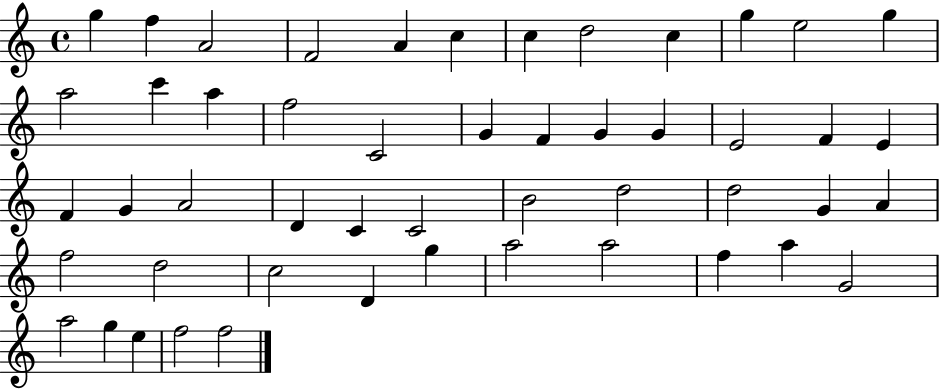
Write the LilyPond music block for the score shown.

{
  \clef treble
  \time 4/4
  \defaultTimeSignature
  \key c \major
  g''4 f''4 a'2 | f'2 a'4 c''4 | c''4 d''2 c''4 | g''4 e''2 g''4 | \break a''2 c'''4 a''4 | f''2 c'2 | g'4 f'4 g'4 g'4 | e'2 f'4 e'4 | \break f'4 g'4 a'2 | d'4 c'4 c'2 | b'2 d''2 | d''2 g'4 a'4 | \break f''2 d''2 | c''2 d'4 g''4 | a''2 a''2 | f''4 a''4 g'2 | \break a''2 g''4 e''4 | f''2 f''2 | \bar "|."
}